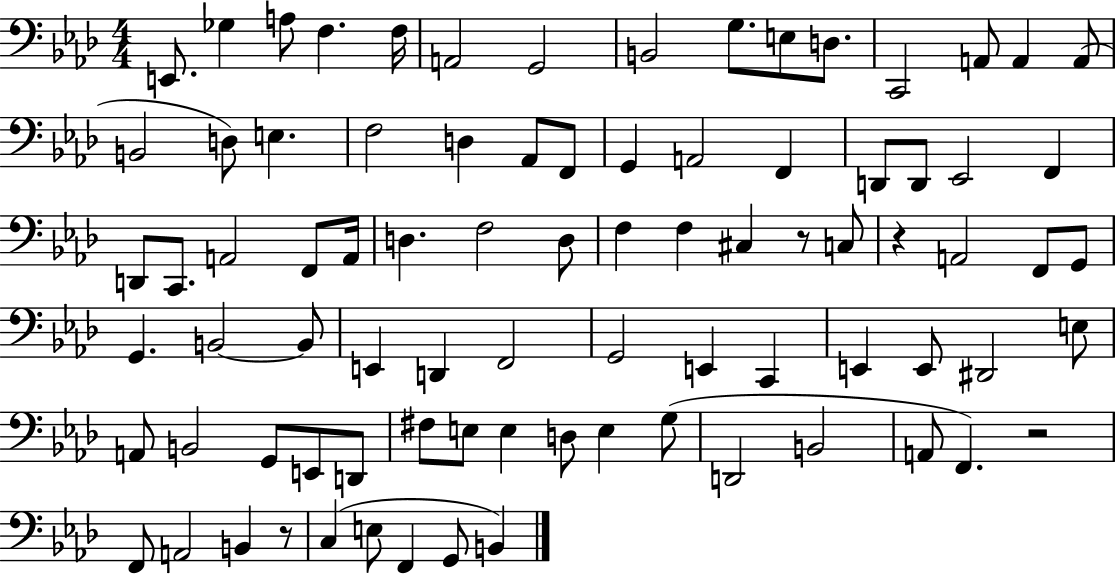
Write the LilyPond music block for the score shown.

{
  \clef bass
  \numericTimeSignature
  \time 4/4
  \key aes \major
  e,8. ges4 a8 f4. f16 | a,2 g,2 | b,2 g8. e8 d8. | c,2 a,8 a,4 a,8( | \break b,2 d8) e4. | f2 d4 aes,8 f,8 | g,4 a,2 f,4 | d,8 d,8 ees,2 f,4 | \break d,8 c,8. a,2 f,8 a,16 | d4. f2 d8 | f4 f4 cis4 r8 c8 | r4 a,2 f,8 g,8 | \break g,4. b,2~ b,8 | e,4 d,4 f,2 | g,2 e,4 c,4 | e,4 e,8 dis,2 e8 | \break a,8 b,2 g,8 e,8 d,8 | fis8 e8 e4 d8 e4 g8( | d,2 b,2 | a,8 f,4.) r2 | \break f,8 a,2 b,4 r8 | c4( e8 f,4 g,8 b,4) | \bar "|."
}